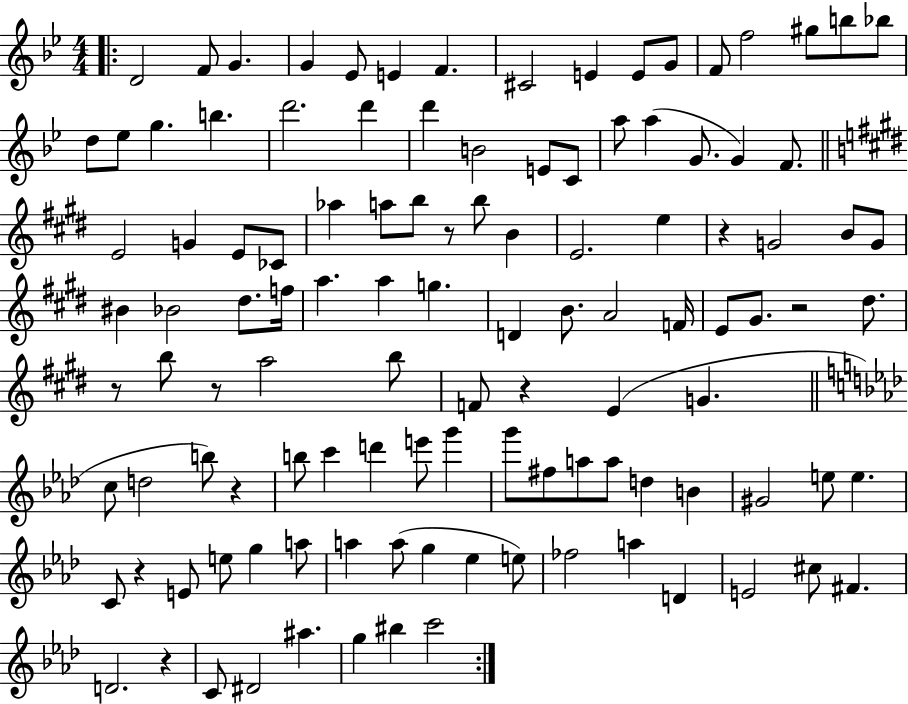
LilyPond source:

{
  \clef treble
  \numericTimeSignature
  \time 4/4
  \key bes \major
  \repeat volta 2 { \bar ".|:" d'2 f'8 g'4. | g'4 ees'8 e'4 f'4. | cis'2 e'4 e'8 g'8 | f'8 f''2 gis''8 b''8 bes''8 | \break d''8 ees''8 g''4. b''4. | d'''2. d'''4 | d'''4 b'2 e'8 c'8 | a''8 a''4( g'8. g'4) f'8. | \break \bar "||" \break \key e \major e'2 g'4 e'8 ces'8 | aes''4 a''8 b''8 r8 b''8 b'4 | e'2. e''4 | r4 g'2 b'8 g'8 | \break bis'4 bes'2 dis''8. f''16 | a''4. a''4 g''4. | d'4 b'8. a'2 f'16 | e'8 gis'8. r2 dis''8. | \break r8 b''8 r8 a''2 b''8 | f'8 r4 e'4( g'4. | \bar "||" \break \key aes \major c''8 d''2 b''8) r4 | b''8 c'''4 d'''4 e'''8 g'''4 | g'''8 fis''8 a''8 a''8 d''4 b'4 | gis'2 e''8 e''4. | \break c'8 r4 e'8 e''8 g''4 a''8 | a''4 a''8( g''4 ees''4 e''8) | fes''2 a''4 d'4 | e'2 cis''8 fis'4. | \break d'2. r4 | c'8 dis'2 ais''4. | g''4 bis''4 c'''2 | }
}